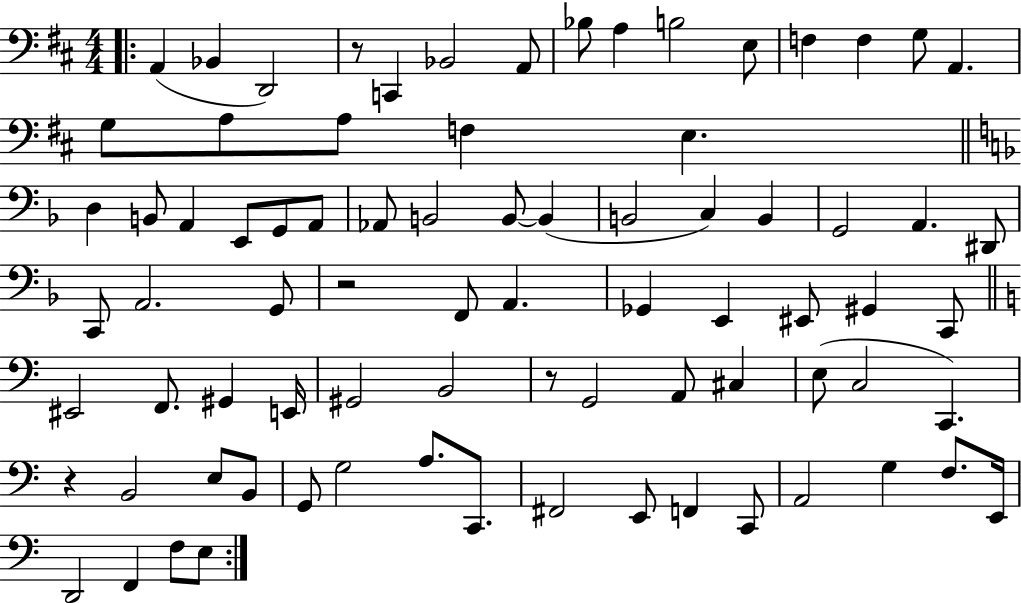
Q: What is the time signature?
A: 4/4